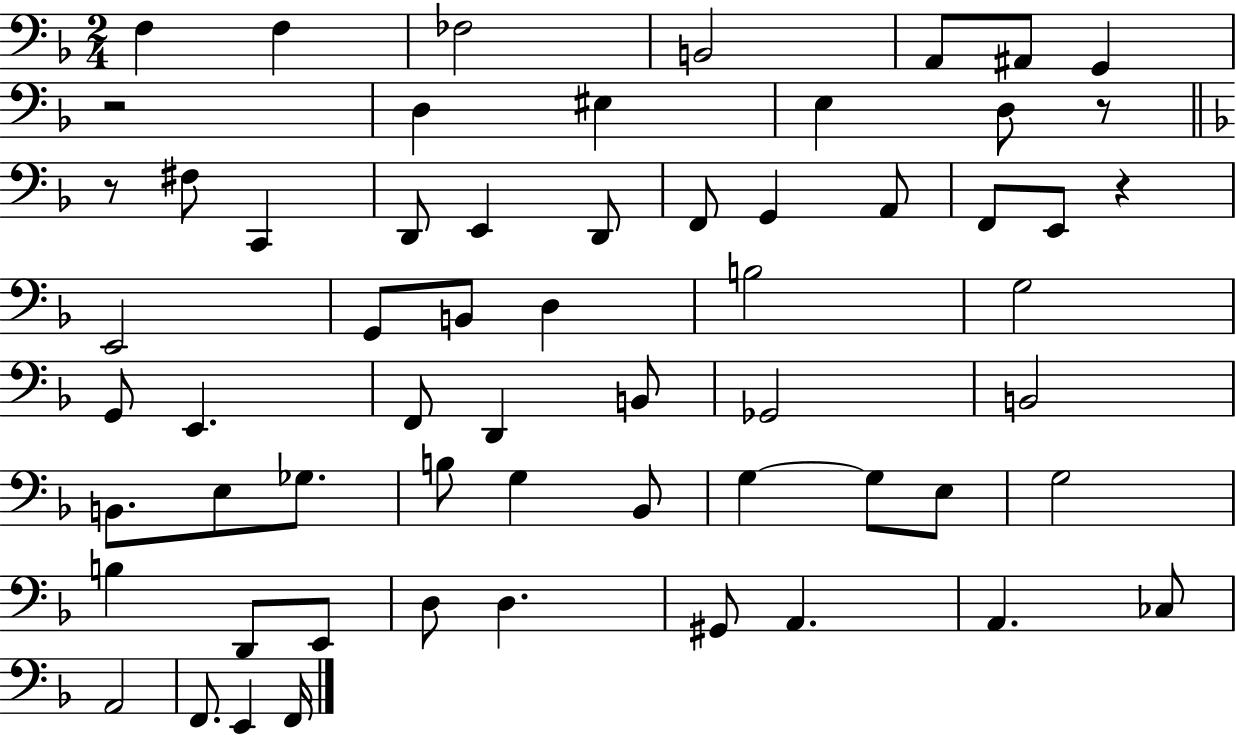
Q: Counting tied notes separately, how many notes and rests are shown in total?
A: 61